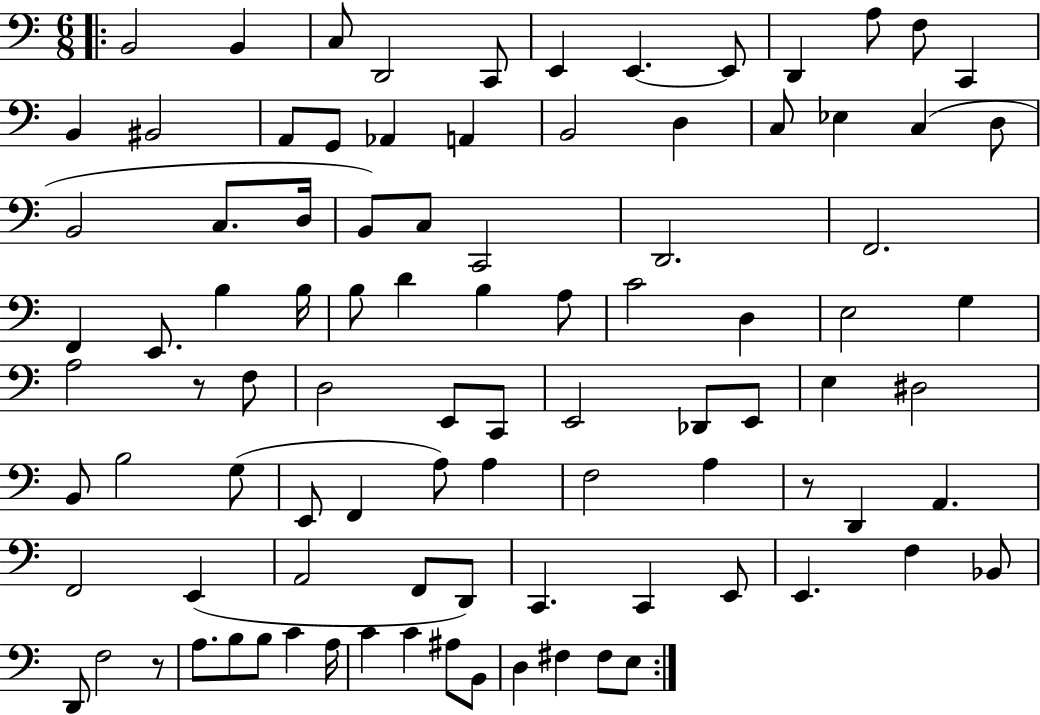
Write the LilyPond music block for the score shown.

{
  \clef bass
  \numericTimeSignature
  \time 6/8
  \key c \major
  \repeat volta 2 { \bar ".|:" b,2 b,4 | c8 d,2 c,8 | e,4 e,4.~ e,8 | d,4 a8 f8 c,4 | \break b,4 bis,2 | a,8 g,8 aes,4 a,4 | b,2 d4 | c8 ees4 c4( d8 | \break b,2 c8. d16 | b,8) c8 c,2 | d,2. | f,2. | \break f,4 e,8. b4 b16 | b8 d'4 b4 a8 | c'2 d4 | e2 g4 | \break a2 r8 f8 | d2 e,8 c,8 | e,2 des,8 e,8 | e4 dis2 | \break b,8 b2 g8( | e,8 f,4 a8) a4 | f2 a4 | r8 d,4 a,4. | \break f,2 e,4( | a,2 f,8 d,8) | c,4. c,4 e,8 | e,4. f4 bes,8 | \break d,8 f2 r8 | a8. b8 b8 c'4 a16 | c'4 c'4 ais8 b,8 | d4 fis4 fis8 e8 | \break }
}